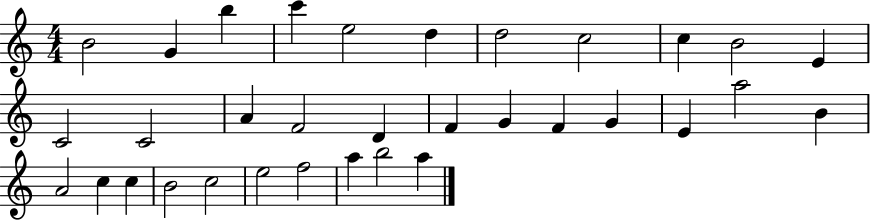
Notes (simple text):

B4/h G4/q B5/q C6/q E5/h D5/q D5/h C5/h C5/q B4/h E4/q C4/h C4/h A4/q F4/h D4/q F4/q G4/q F4/q G4/q E4/q A5/h B4/q A4/h C5/q C5/q B4/h C5/h E5/h F5/h A5/q B5/h A5/q